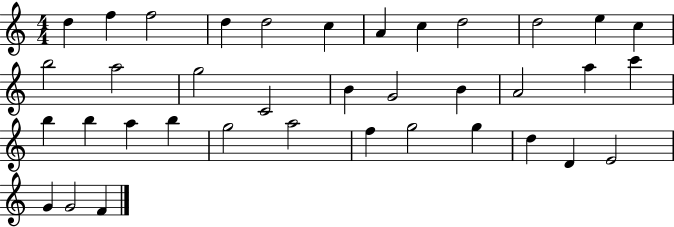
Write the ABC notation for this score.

X:1
T:
M:4/4
L:1/8
K:C
d2 f2 f4 | d2 d4 c2 | A2 c2 d4 | d4 e2 c2 |
b4 a4 | g4 C4 | B2 G4 B2 | A4 a2 c'2 |
b2 b2 a2 b2 | g4 a4 | f2 g4 g2 | d2 D2 E4 |
G2 G4 F2 |]